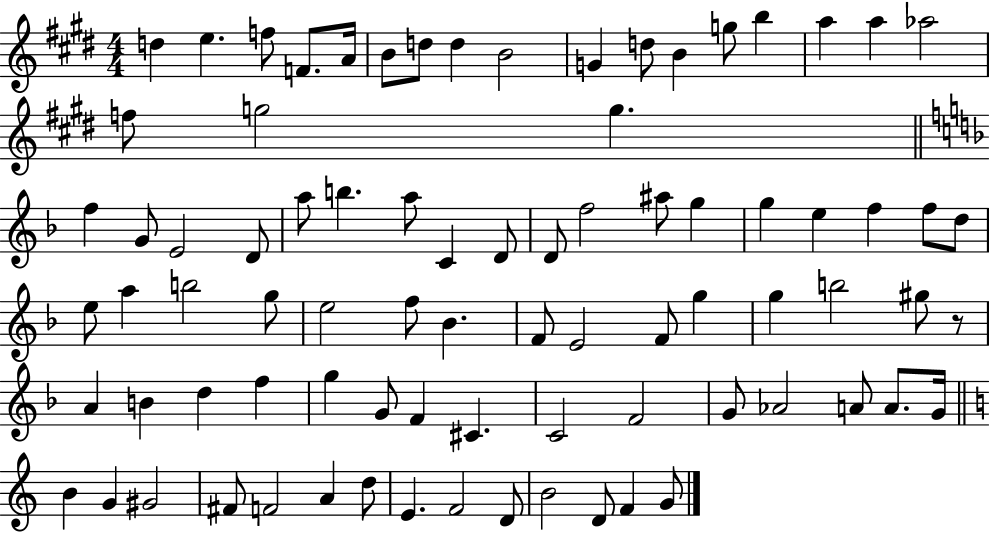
D5/q E5/q. F5/e F4/e. A4/s B4/e D5/e D5/q B4/h G4/q D5/e B4/q G5/e B5/q A5/q A5/q Ab5/h F5/e G5/h G5/q. F5/q G4/e E4/h D4/e A5/e B5/q. A5/e C4/q D4/e D4/e F5/h A#5/e G5/q G5/q E5/q F5/q F5/e D5/e E5/e A5/q B5/h G5/e E5/h F5/e Bb4/q. F4/e E4/h F4/e G5/q G5/q B5/h G#5/e R/e A4/q B4/q D5/q F5/q G5/q G4/e F4/q C#4/q. C4/h F4/h G4/e Ab4/h A4/e A4/e. G4/s B4/q G4/q G#4/h F#4/e F4/h A4/q D5/e E4/q. F4/h D4/e B4/h D4/e F4/q G4/e